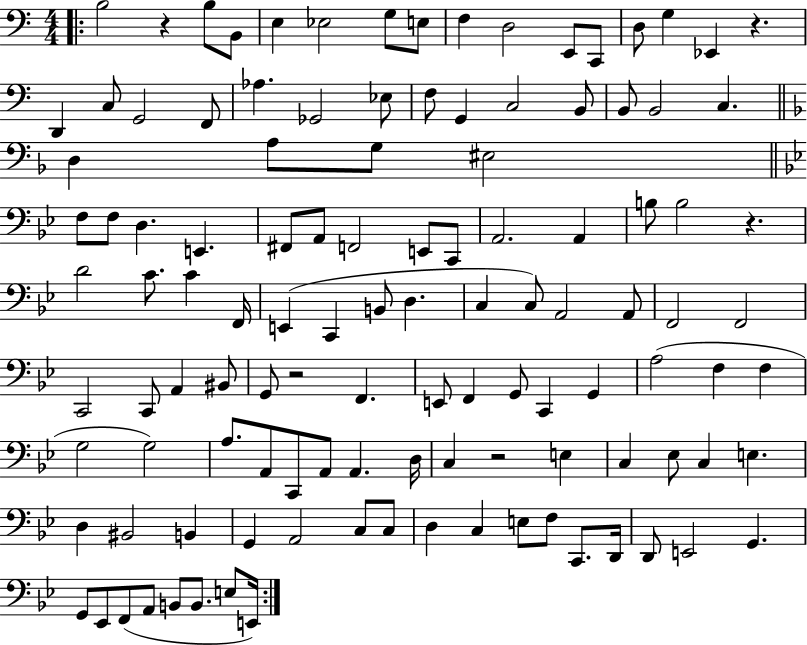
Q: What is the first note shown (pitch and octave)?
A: B3